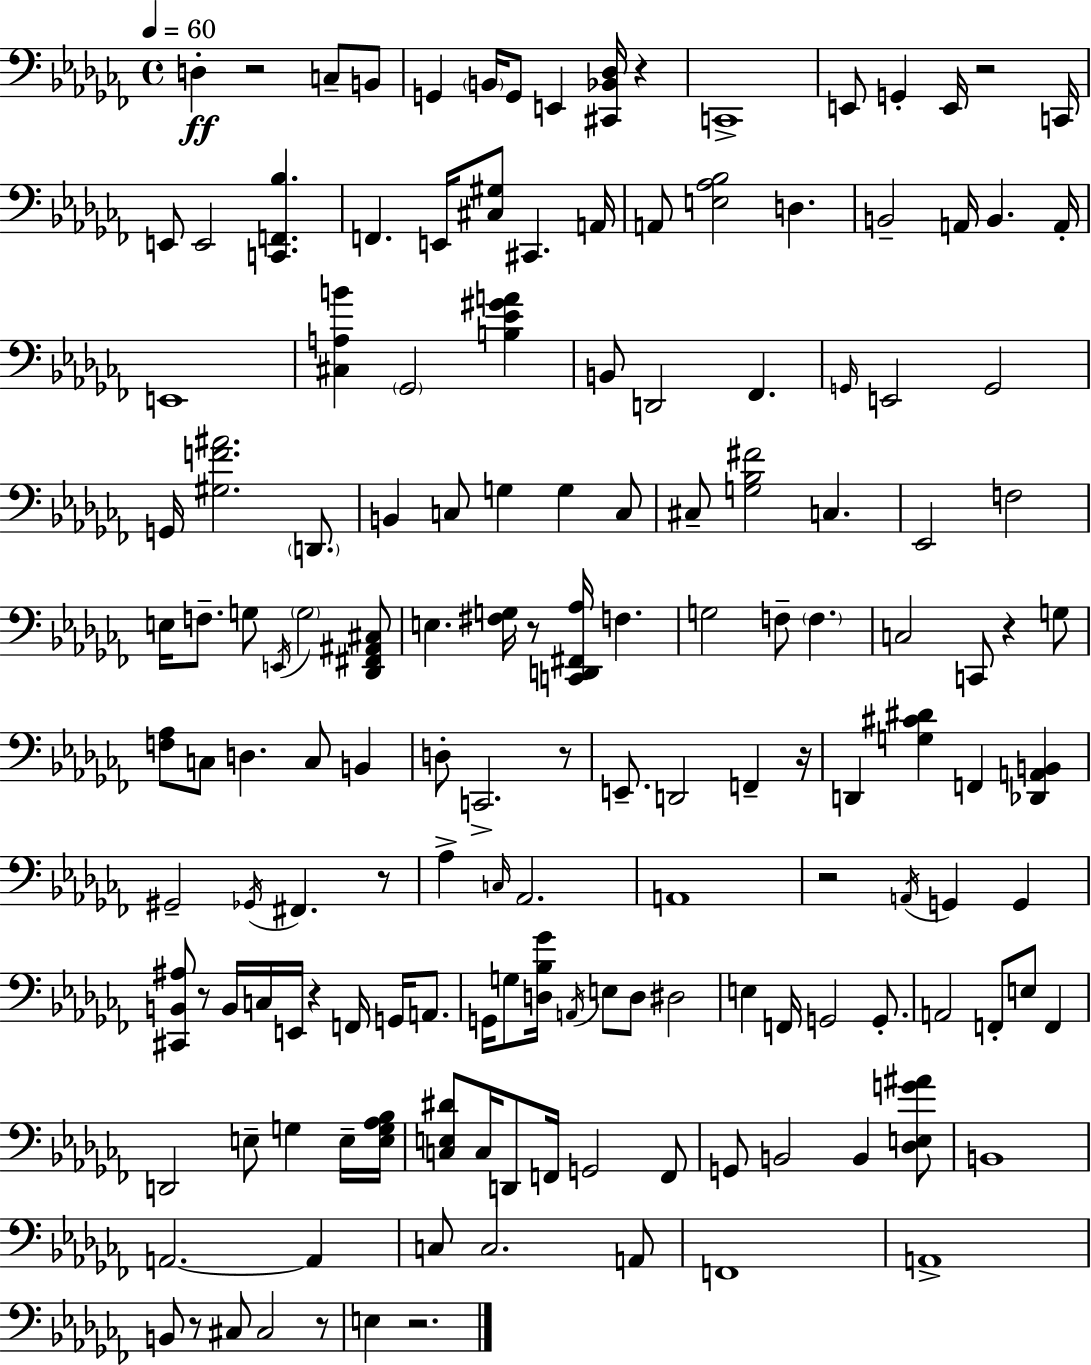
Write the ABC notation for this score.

X:1
T:
M:C
L:1/8
Q:1/4=60
K:Abm clef=bass
!ff!.=D,2 z4 !tenuto!=C, =B,, | =G,,2 =B,,/2 =G,, =E,,2 [^C,,_B,,D,]/2 z2 | !accent!=C,,8 | =E,, .=G,,2 =E,,/2 z4 =C,,/2 |
=E,, =E,,4 [=C,,=F,,B,]3 | =F,,3 =E,,/2 [^C,^G,] ^C,,3 =A,,/2 | =A,, [=E,_A,B,]4 =D,3 | !tenuto!=B,,4 =A,,/2 =B,,3 .=A,,/2 |
=E,,8 | [^C,=A,=B]2 G,,4 [=B,E^G=A]2 | =B,, =D,,4 F,,3 | {=G,,/2} =E,,4 =G,,4 |
=G,,/2 [^G,=F^A]6 =D,,3/2 | =B,,2 =C, =G,2 =G,2 =C, | !tenuto!^C, [=G,B,^F]4 =C,3 | E,,4 =F,4 |
=E,/2 !tenuto!=F,3/2 =G, {/=E,,/2} =G,4 [D,,^F,,^A,,^C,] | =E,3 [^F,=G,]/2 z [=C,,=D,,^F,,A,]/2 =F,3 | =G,4 !tenuto!=F, =F,3 | =C,4 =C,, z2 =G, |
[=F,A,] =C, =D,3 =C, =B,,2 | .=D, !accent!=C,,6 z | !tenuto!=E,,3/2 =D,,4 !tenuto!=F,,2 z/2 | =D,,2 [=G,^C^D]2 =F,,2 [_D,,=A,,=B,,]2 |
!tenuto!^G,,4 {/_G,,/2} ^F,,3 z | !accent!A,2 {=C,/2} A,,6 | =A,,8 | z4 {/=A,,/2} =G,,2 =G,,2 |
[^C,,=B,,^A,] z =B,,/2 =C,/2 =E,,/2 z2 =F,,/2 =G,,/2 =A,,3/2 | =G,,/2 =G, [=D,B,_G]/2 {/=A,,/2} =E, =D, ^D,4 | =E,2 =F,,/2 =G,,4 .=G,,3/2 | =A,,4 .=F,, =E, =F,,2 |
=D,,4 !tenuto!=E, =G,2 !tenuto!=E,/2 [=E,=G,A,B,]/2 | [=C,=E,^D] =C,/2 =D,, =F,,/2 =G,,4 =F,, | =G,, =B,,4 =B,,2 [D,=E,=G^A] | =B,,8 |
=A,,6- =A,,2 | =C, =C,6 =A,, | =F,,8 | !accent!=A,,8 |
=B,, z ^C, ^C,4 z | =E,2 z6 |]